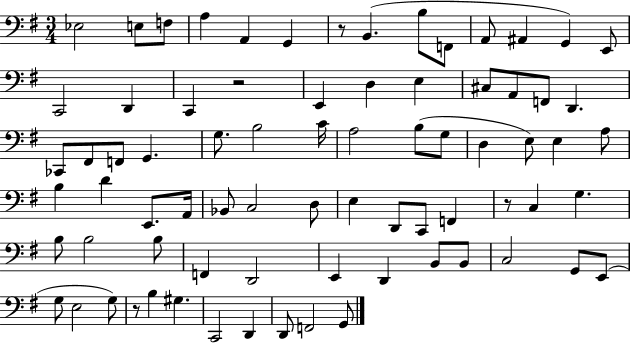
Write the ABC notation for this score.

X:1
T:
M:3/4
L:1/8
K:G clef=bass
_E,4 =E, =F, | A,2 A,,2 G,,2 | z (B,,3 B, =F,, | A,, ^A,,2 G,,2) E,, |
C,,4 D,,2 | C,,2 z4 | E,,2 D,2 E,2 | ^C, A,, =F,, D,,3 |
_C,, F,, =F,, G,,3 | G,3/2 B,4 C/2 | A,4 (B, G, | D,2 E,) E,2 A, |
B,2 D2 E,,3/2 A,,/2 | _B,, C,4 D, | E,2 D,, C,, =F,,2 | z C,2 G,3 |
B, B,4 B, | =F,,2 D,,4 | E,,2 D,,2 B,, B,, | C,4 G,, (E,, |
G, E,4 G,) | z B,2 ^G,3 | C,,4 D,,2 | D,, =F,,4 G,, |]